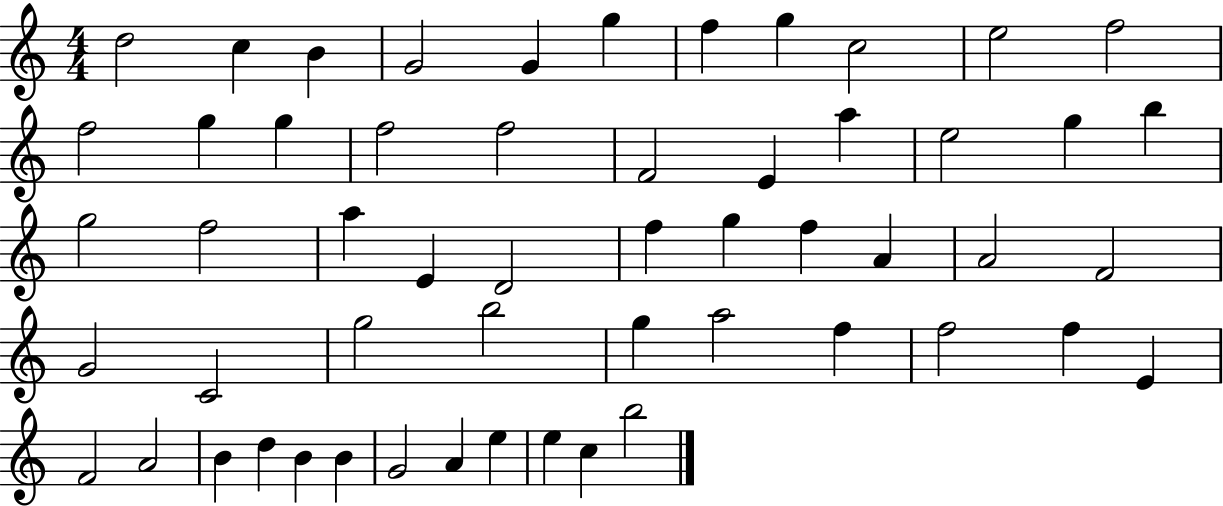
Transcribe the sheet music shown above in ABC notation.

X:1
T:
M:4/4
L:1/8
K:C
d4 c2 B2 | G4 G2 g2 | f2 g2 c4 | e4 f4 |
f4 g2 g2 | f4 f4 | F4 E2 a2 | e4 g2 b2 |
g4 f4 | a2 E2 D4 | f2 g2 f2 A2 | A4 F4 |
G4 C4 | g4 b4 | g2 a4 f2 | f4 f2 E2 |
F4 A4 | B2 d2 B2 B2 | G4 A2 e2 | e2 c2 b4 |]